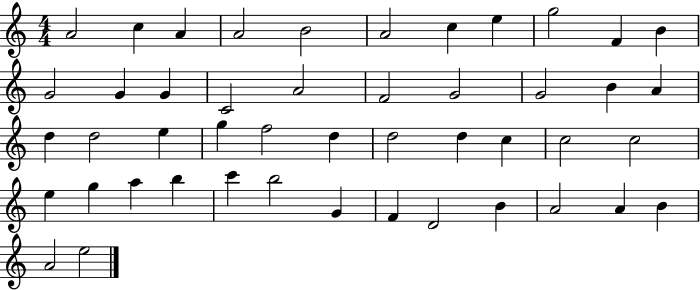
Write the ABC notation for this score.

X:1
T:
M:4/4
L:1/8
K:C
A4 c2 A2 | A4 B4 | A4 c2 e2 | g4 F2 B2 |
G4 G2 G2 | C4 A4 | F4 G4 | G4 B2 A2 |
d2 d4 e2 | g2 f4 d2 | d4 d2 c2 | c4 c4 |
e2 g2 a2 b2 | c'2 b4 G2 | F2 D4 B2 | A4 A2 B2 |
A4 e4 |]